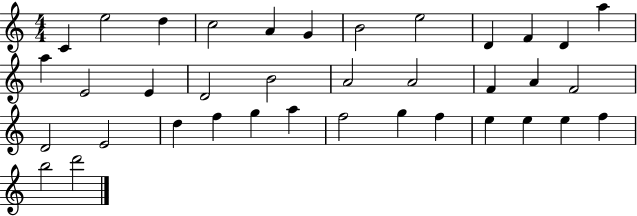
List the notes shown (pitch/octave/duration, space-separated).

C4/q E5/h D5/q C5/h A4/q G4/q B4/h E5/h D4/q F4/q D4/q A5/q A5/q E4/h E4/q D4/h B4/h A4/h A4/h F4/q A4/q F4/h D4/h E4/h D5/q F5/q G5/q A5/q F5/h G5/q F5/q E5/q E5/q E5/q F5/q B5/h D6/h